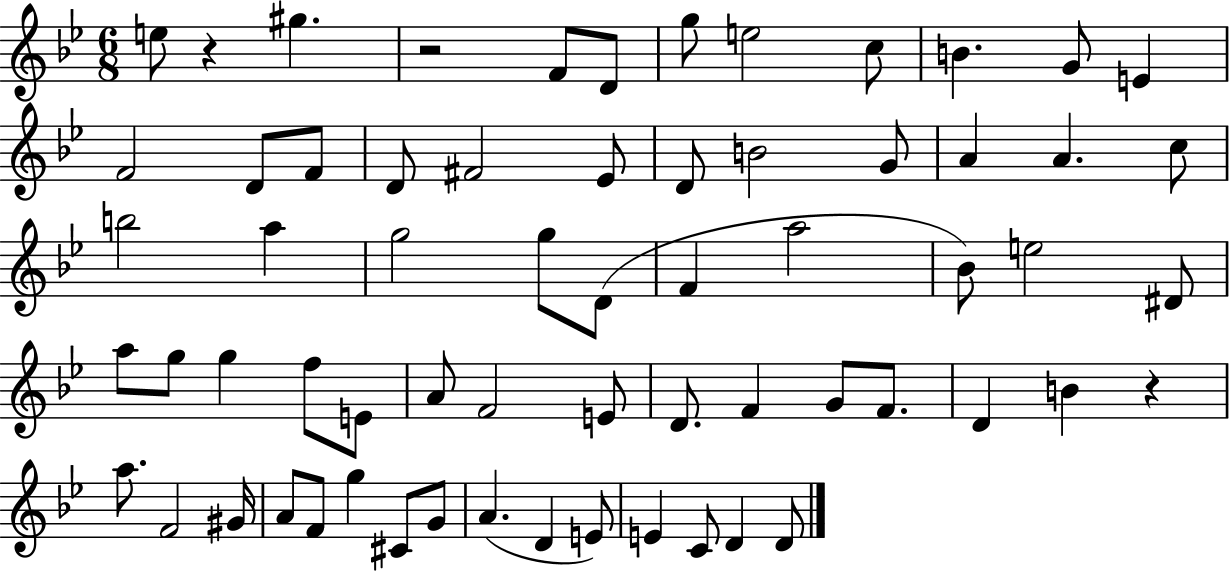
X:1
T:
M:6/8
L:1/8
K:Bb
=e z2 ^g3 | z4 F D | g =e4 c | =B3 G =E2 |
F4 D F | D ^F4 E | D =B4 G | A2 A3 c |
=b4 a2 | g4 g (D | F2 a4 | B) =e4 ^D |
a g g2 f =E | A F4 =E | D3/2 F2 G F3/2 | D2 =B2 z2 |
a3/2 F4 ^G/2 | A F g2 ^C G | (A3 D2 =E) | =E2 C D2 D |]